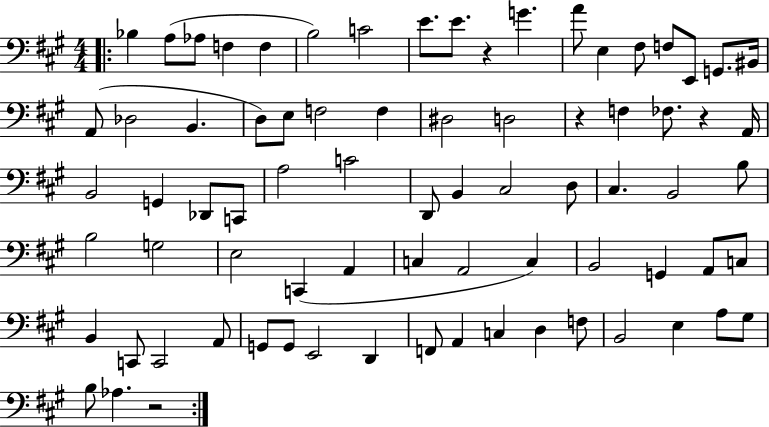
Bb3/q A3/e Ab3/e F3/q F3/q B3/h C4/h E4/e. E4/e. R/q G4/q. A4/e E3/q F#3/e F3/e E2/e G2/e. B#2/s A2/e Db3/h B2/q. D3/e E3/e F3/h F3/q D#3/h D3/h R/q F3/q Fb3/e. R/q A2/s B2/h G2/q Db2/e C2/e A3/h C4/h D2/e B2/q C#3/h D3/e C#3/q. B2/h B3/e B3/h G3/h E3/h C2/q A2/q C3/q A2/h C3/q B2/h G2/q A2/e C3/e B2/q C2/e C2/h A2/e G2/e G2/e E2/h D2/q F2/e A2/q C3/q D3/q F3/e B2/h E3/q A3/e G#3/e B3/e Ab3/q. R/h